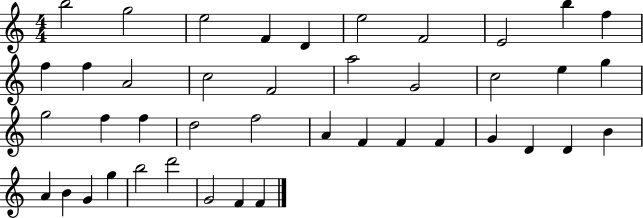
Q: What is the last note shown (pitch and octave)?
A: F4